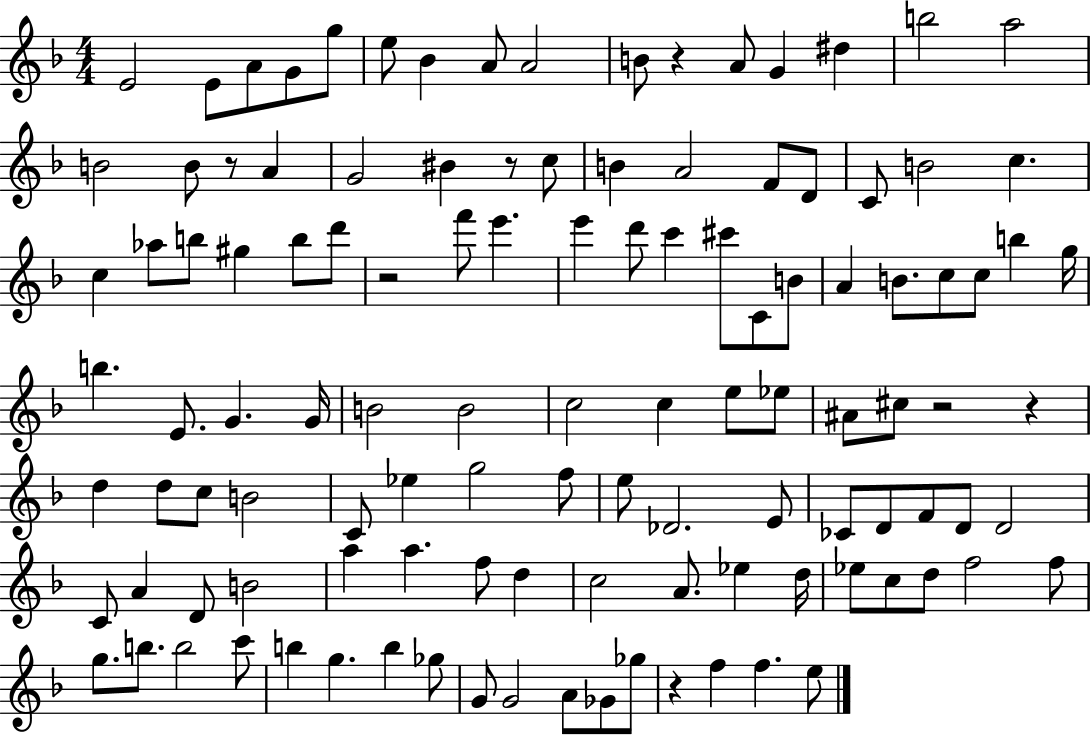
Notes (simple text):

E4/h E4/e A4/e G4/e G5/e E5/e Bb4/q A4/e A4/h B4/e R/q A4/e G4/q D#5/q B5/h A5/h B4/h B4/e R/e A4/q G4/h B#4/q R/e C5/e B4/q A4/h F4/e D4/e C4/e B4/h C5/q. C5/q Ab5/e B5/e G#5/q B5/e D6/e R/h F6/e E6/q. E6/q D6/e C6/q C#6/e C4/e B4/e A4/q B4/e. C5/e C5/e B5/q G5/s B5/q. E4/e. G4/q. G4/s B4/h B4/h C5/h C5/q E5/e Eb5/e A#4/e C#5/e R/h R/q D5/q D5/e C5/e B4/h C4/e Eb5/q G5/h F5/e E5/e Db4/h. E4/e Cb4/e D4/e F4/e D4/e D4/h C4/e A4/q D4/e B4/h A5/q A5/q. F5/e D5/q C5/h A4/e. Eb5/q D5/s Eb5/e C5/e D5/e F5/h F5/e G5/e. B5/e. B5/h C6/e B5/q G5/q. B5/q Gb5/e G4/e G4/h A4/e Gb4/e Gb5/e R/q F5/q F5/q. E5/e